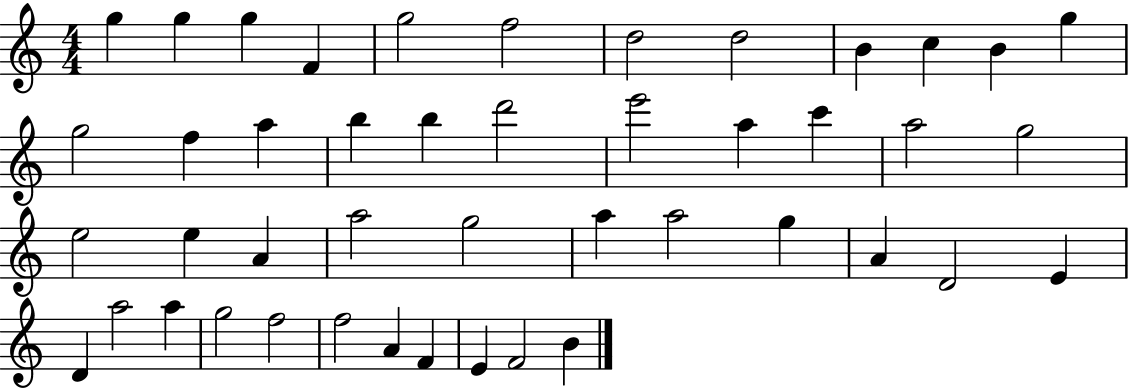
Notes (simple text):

G5/q G5/q G5/q F4/q G5/h F5/h D5/h D5/h B4/q C5/q B4/q G5/q G5/h F5/q A5/q B5/q B5/q D6/h E6/h A5/q C6/q A5/h G5/h E5/h E5/q A4/q A5/h G5/h A5/q A5/h G5/q A4/q D4/h E4/q D4/q A5/h A5/q G5/h F5/h F5/h A4/q F4/q E4/q F4/h B4/q